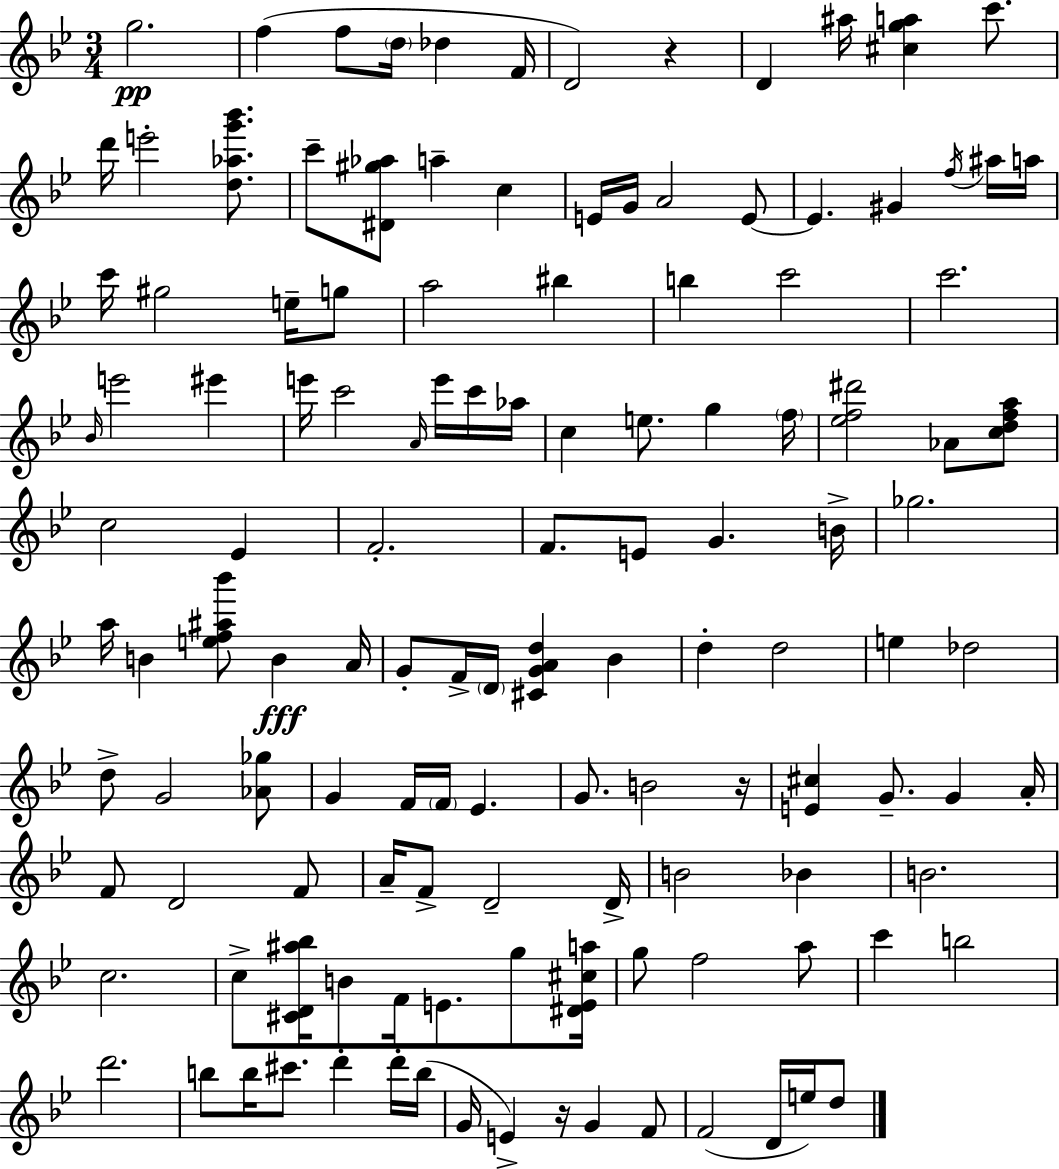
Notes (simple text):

G5/h. F5/q F5/e D5/s Db5/q F4/s D4/h R/q D4/q A#5/s [C#5,G5,A5]/q C6/e. D6/s E6/h [D5,Ab5,G6,Bb6]/e. C6/e [D#4,G#5,Ab5]/e A5/q C5/q E4/s G4/s A4/h E4/e E4/q. G#4/q {F5/s} A#5/s A5/s C6/s G#5/h E5/s G5/e A5/h B#5/q B5/q C6/h C6/h. {Bb4/s} E6/h E#6/q E6/s C6/h {A4/s} E6/s C6/s Ab5/s C5/q E5/e. G5/q F5/s [Eb5,F5,D#6]/h Ab4/e [C5,D5,F5,A5]/e C5/h Eb4/q F4/h. F4/e. E4/e G4/q. B4/s Gb5/h. A5/s B4/q [E5,F5,A#5,Bb6]/e B4/q A4/s G4/e F4/s D4/s [C#4,G4,A4,D5]/q Bb4/q D5/q D5/h E5/q Db5/h D5/e G4/h [Ab4,Gb5]/e G4/q F4/s F4/s Eb4/q. G4/e. B4/h R/s [E4,C#5]/q G4/e. G4/q A4/s F4/e D4/h F4/e A4/s F4/e D4/h D4/s B4/h Bb4/q B4/h. C5/h. C5/e [C#4,D4,A#5,Bb5]/s B4/e F4/s E4/e. G5/e [D#4,E4,C#5,A5]/s G5/e F5/h A5/e C6/q B5/h D6/h. B5/e B5/s C#6/e. D6/q D6/s B5/s G4/s E4/q R/s G4/q F4/e F4/h D4/s E5/s D5/e